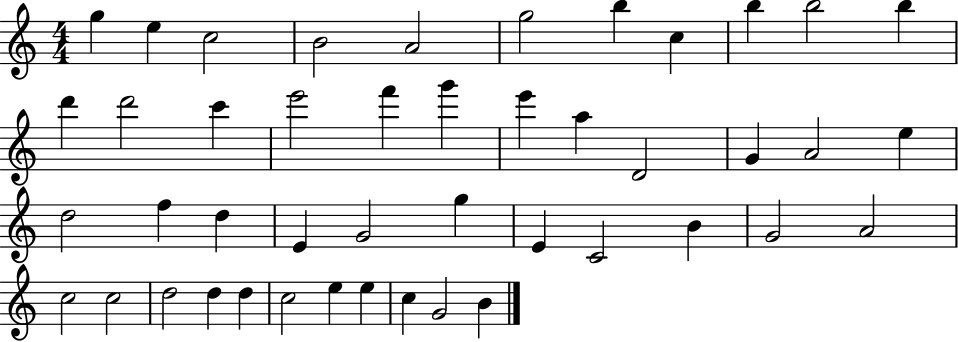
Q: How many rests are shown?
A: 0